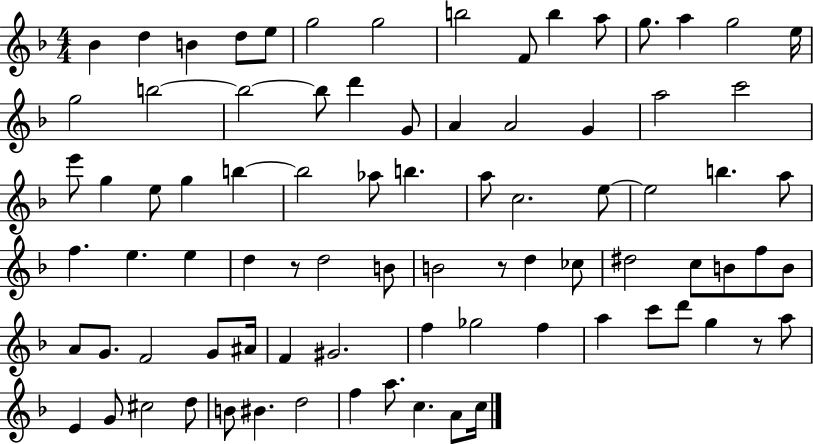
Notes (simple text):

Bb4/q D5/q B4/q D5/e E5/e G5/h G5/h B5/h F4/e B5/q A5/e G5/e. A5/q G5/h E5/s G5/h B5/h B5/h B5/e D6/q G4/e A4/q A4/h G4/q A5/h C6/h E6/e G5/q E5/e G5/q B5/q B5/h Ab5/e B5/q. A5/e C5/h. E5/e E5/h B5/q. A5/e F5/q. E5/q. E5/q D5/q R/e D5/h B4/e B4/h R/e D5/q Cb5/e D#5/h C5/e B4/e F5/e B4/e A4/e G4/e. F4/h G4/e A#4/s F4/q G#4/h. F5/q Gb5/h F5/q A5/q C6/e D6/e G5/q R/e A5/e E4/q G4/e C#5/h D5/e B4/e B#4/q. D5/h F5/q A5/e. C5/q. A4/e C5/s